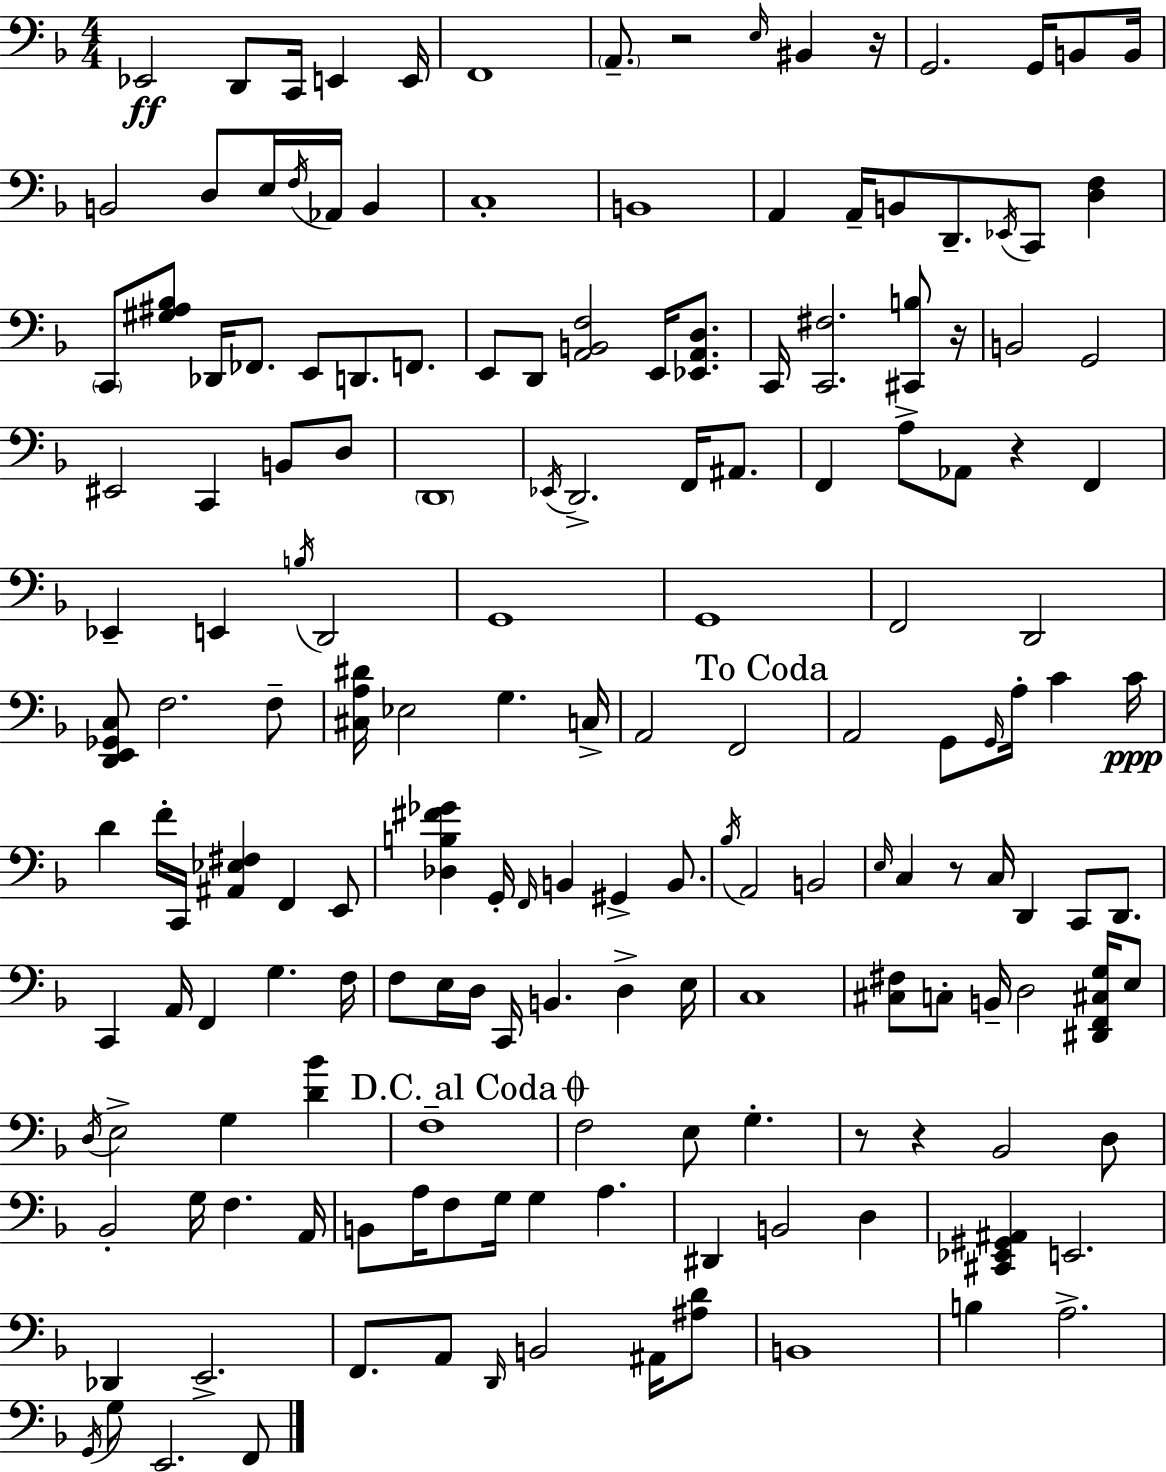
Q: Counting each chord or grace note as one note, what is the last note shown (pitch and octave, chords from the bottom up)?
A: F2